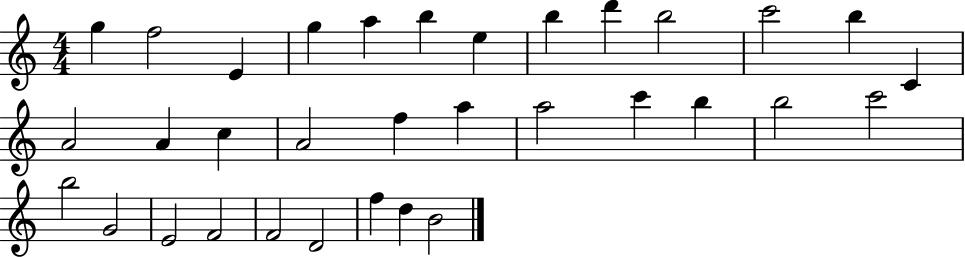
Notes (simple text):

G5/q F5/h E4/q G5/q A5/q B5/q E5/q B5/q D6/q B5/h C6/h B5/q C4/q A4/h A4/q C5/q A4/h F5/q A5/q A5/h C6/q B5/q B5/h C6/h B5/h G4/h E4/h F4/h F4/h D4/h F5/q D5/q B4/h